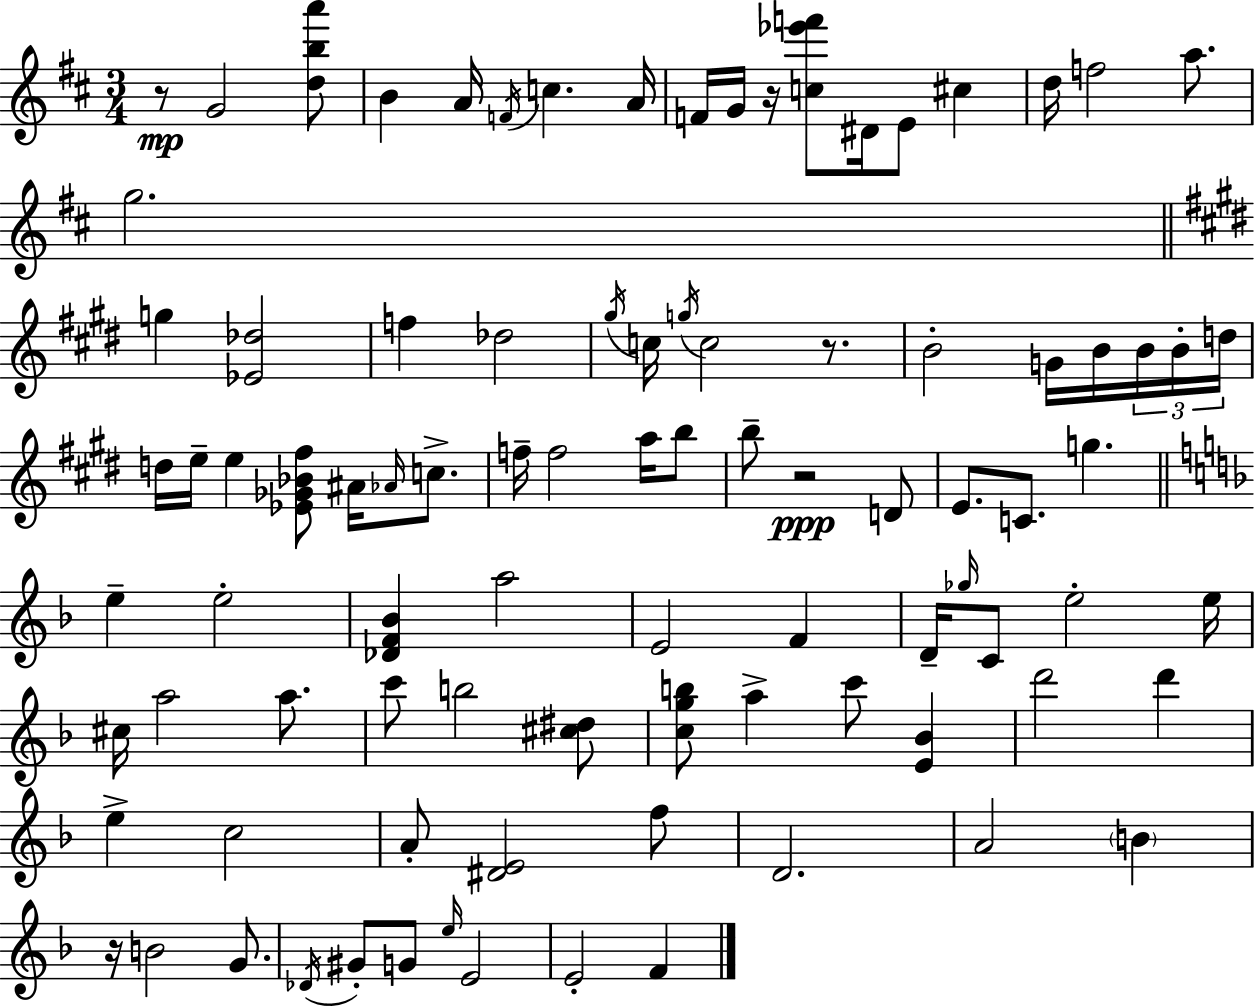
R/e G4/h [D5,B5,A6]/e B4/q A4/s {F4/s} C5/q. A4/s F4/s G4/s R/s [C5,Eb6,F6]/e D#4/s E4/e C#5/q D5/s F5/h A5/e. G5/h. G5/q [Eb4,Db5]/h F5/q Db5/h {G#5/s} C5/s {G5/s} C5/h R/e. B4/h G4/s B4/s 3(B4/s B4/s D5/s) D5/s E5/s E5/q [Eb4,Gb4,Bb4,F#5]/e A#4/s {Ab4/s} C5/e. F5/s F5/h A5/s B5/e B5/e R/h D4/e E4/e. C4/e. G5/q. E5/q E5/h [Db4,F4,Bb4]/q A5/h E4/h F4/q D4/s {Gb5/s} C4/e E5/h E5/s C#5/s A5/h A5/e. C6/e B5/h [C#5,D#5]/e [C5,G5,B5]/e A5/q C6/e [E4,Bb4]/q D6/h D6/q E5/q C5/h A4/e [D#4,E4]/h F5/e D4/h. A4/h B4/q R/s B4/h G4/e. {Db4/s} G#4/e G4/e {E5/s} E4/h E4/h F4/q